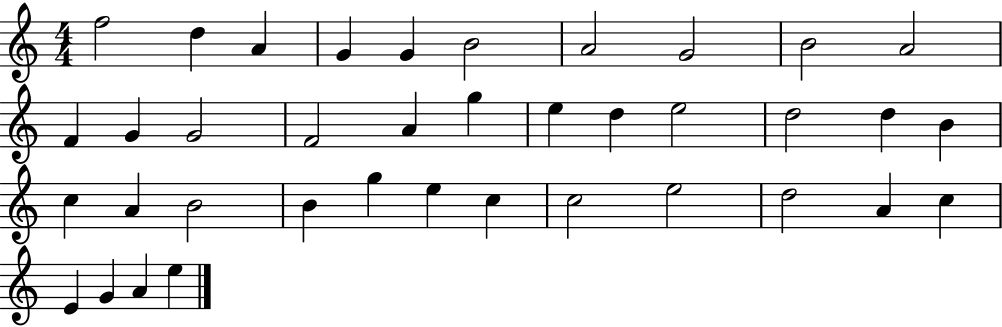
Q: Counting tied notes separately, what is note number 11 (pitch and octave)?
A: F4